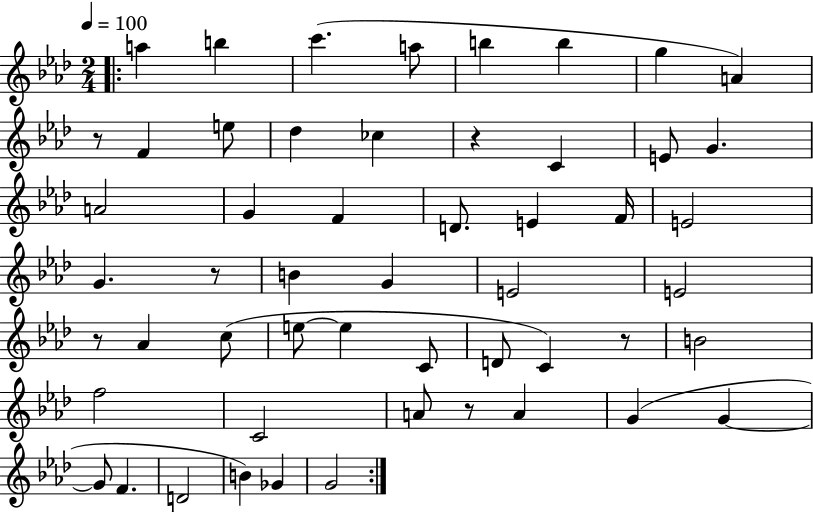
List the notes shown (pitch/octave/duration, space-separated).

A5/q B5/q C6/q. A5/e B5/q B5/q G5/q A4/q R/e F4/q E5/e Db5/q Cb5/q R/q C4/q E4/e G4/q. A4/h G4/q F4/q D4/e. E4/q F4/s E4/h G4/q. R/e B4/q G4/q E4/h E4/h R/e Ab4/q C5/e E5/e E5/q C4/e D4/e C4/q R/e B4/h F5/h C4/h A4/e R/e A4/q G4/q G4/q G4/e F4/q. D4/h B4/q Gb4/q G4/h